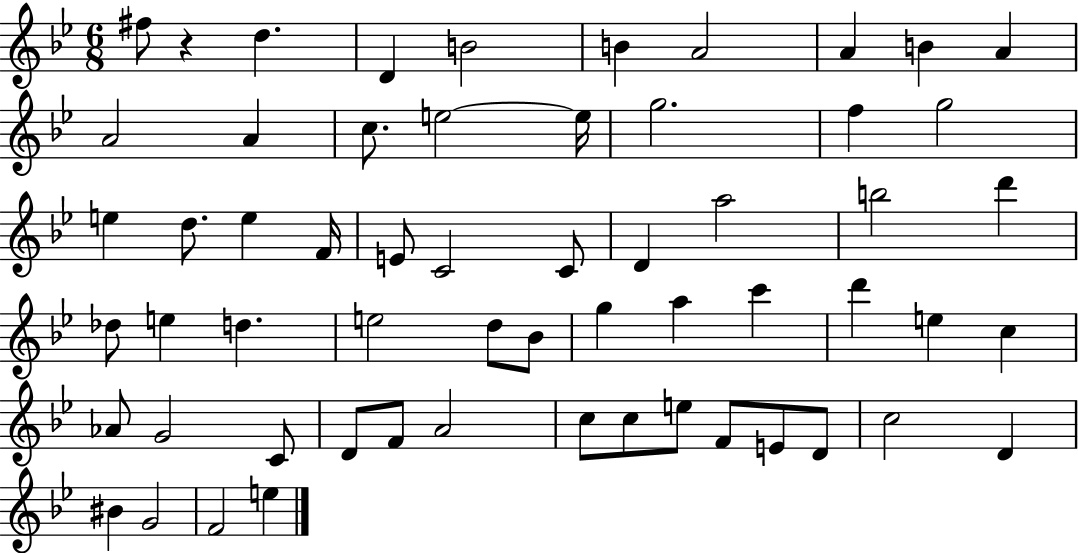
{
  \clef treble
  \numericTimeSignature
  \time 6/8
  \key bes \major
  fis''8 r4 d''4. | d'4 b'2 | b'4 a'2 | a'4 b'4 a'4 | \break a'2 a'4 | c''8. e''2~ e''16 | g''2. | f''4 g''2 | \break e''4 d''8. e''4 f'16 | e'8 c'2 c'8 | d'4 a''2 | b''2 d'''4 | \break des''8 e''4 d''4. | e''2 d''8 bes'8 | g''4 a''4 c'''4 | d'''4 e''4 c''4 | \break aes'8 g'2 c'8 | d'8 f'8 a'2 | c''8 c''8 e''8 f'8 e'8 d'8 | c''2 d'4 | \break bis'4 g'2 | f'2 e''4 | \bar "|."
}